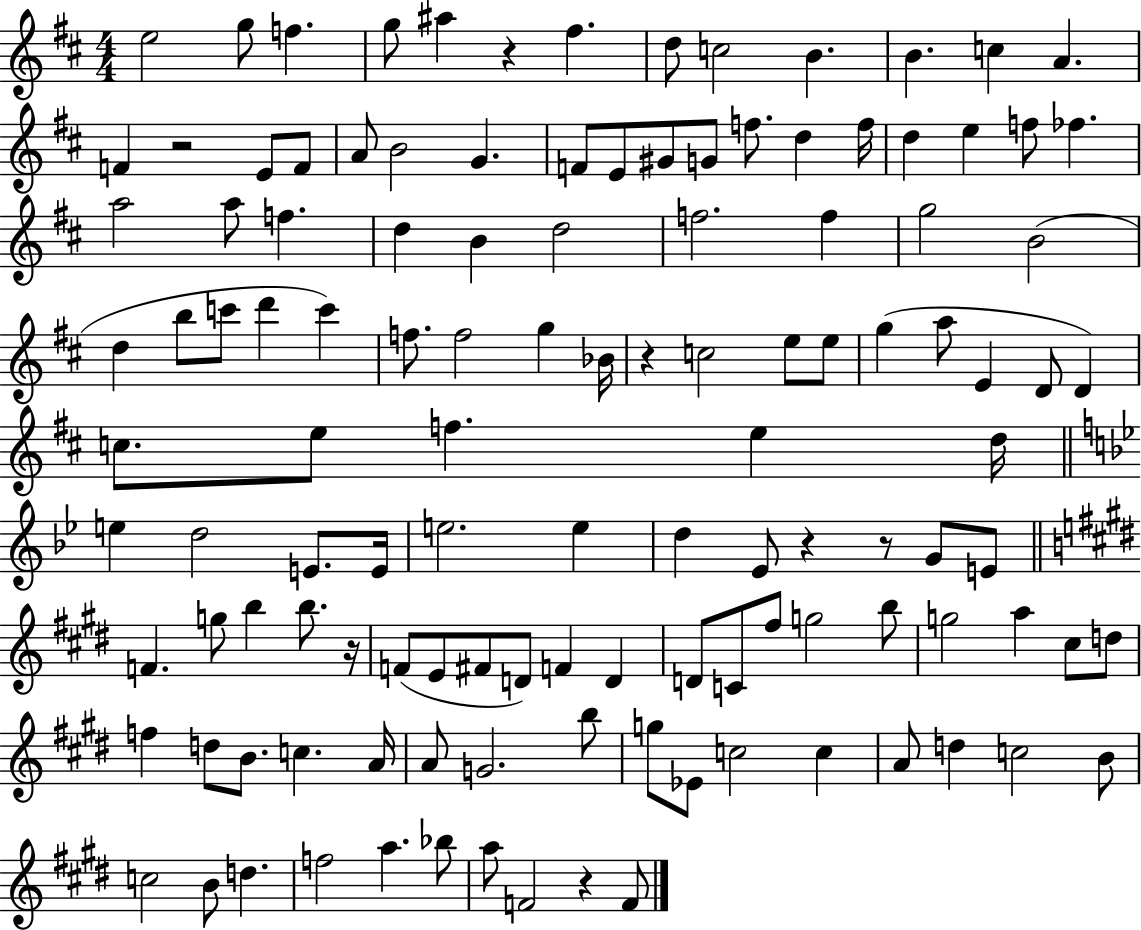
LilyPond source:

{
  \clef treble
  \numericTimeSignature
  \time 4/4
  \key d \major
  e''2 g''8 f''4. | g''8 ais''4 r4 fis''4. | d''8 c''2 b'4. | b'4. c''4 a'4. | \break f'4 r2 e'8 f'8 | a'8 b'2 g'4. | f'8 e'8 gis'8 g'8 f''8. d''4 f''16 | d''4 e''4 f''8 fes''4. | \break a''2 a''8 f''4. | d''4 b'4 d''2 | f''2. f''4 | g''2 b'2( | \break d''4 b''8 c'''8 d'''4 c'''4) | f''8. f''2 g''4 bes'16 | r4 c''2 e''8 e''8 | g''4( a''8 e'4 d'8 d'4) | \break c''8. e''8 f''4. e''4 d''16 | \bar "||" \break \key bes \major e''4 d''2 e'8. e'16 | e''2. e''4 | d''4 ees'8 r4 r8 g'8 e'8 | \bar "||" \break \key e \major f'4. g''8 b''4 b''8. r16 | f'8( e'8 fis'8 d'8) f'4 d'4 | d'8 c'8 fis''8 g''2 b''8 | g''2 a''4 cis''8 d''8 | \break f''4 d''8 b'8. c''4. a'16 | a'8 g'2. b''8 | g''8 ees'8 c''2 c''4 | a'8 d''4 c''2 b'8 | \break c''2 b'8 d''4. | f''2 a''4. bes''8 | a''8 f'2 r4 f'8 | \bar "|."
}